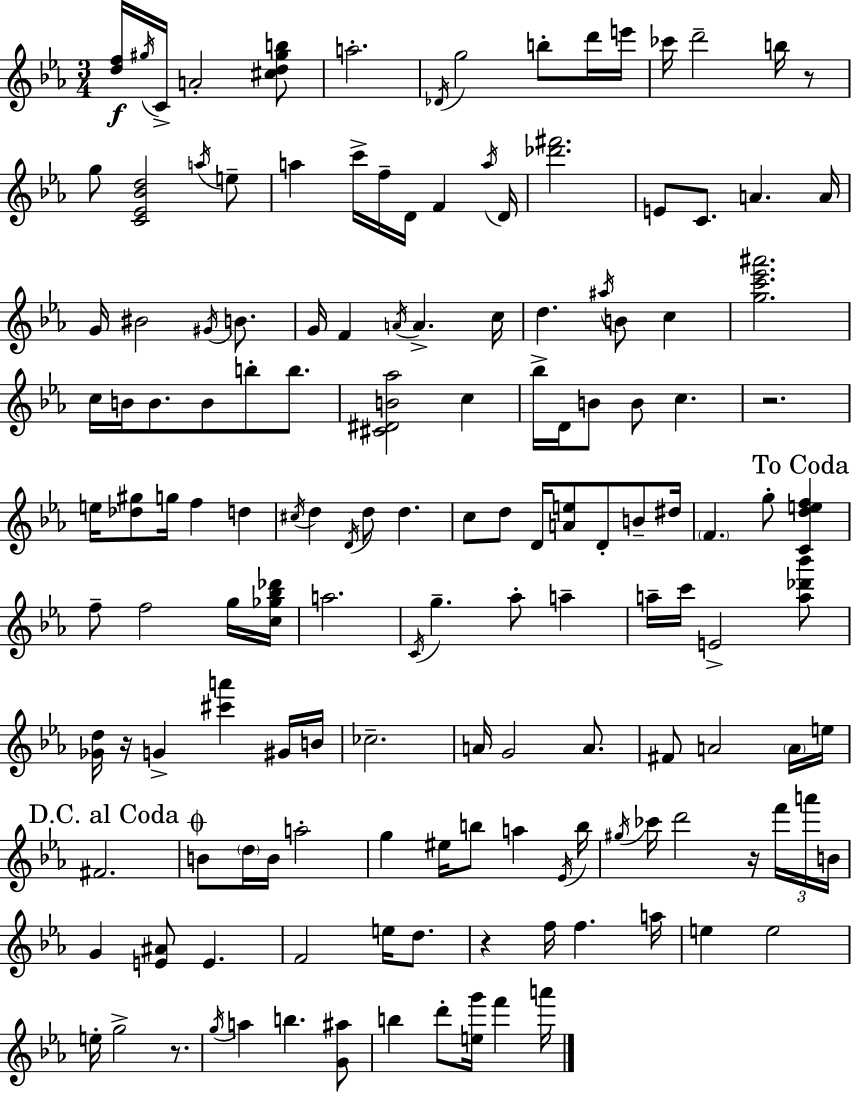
[D5,F5]/s {G#5/s} C4/s A4/h [C#5,D5,G#5,B5]/e A5/h. {Db4/s} G5/h B5/e D6/s E6/s Cb6/s D6/h B5/s R/e G5/e [C4,Eb4,Bb4,D5]/h {A5/s} E5/e A5/q C6/s F5/s D4/s F4/q {A5/s} D4/s [Db6,F#6]/h. E4/e C4/e. A4/q. A4/s G4/s B#4/h {G#4/s} B4/e. G4/s F4/q {A4/s} A4/q. C5/s D5/q. {A#5/s} B4/e C5/q [G5,C6,Eb6,A#6]/h. C5/s B4/s B4/e. B4/e B5/e B5/e. [C#4,D#4,B4,Ab5]/h C5/q Bb5/s D4/s B4/e B4/e C5/q. R/h. E5/s [Db5,G#5]/e G5/s F5/q D5/q {C#5/s} D5/q {D4/s} D5/e D5/q. C5/e D5/e D4/s [A4,E5]/e D4/e B4/e D#5/s F4/q. G5/e [C4,D5,E5,F5]/q F5/e F5/h G5/s [C5,Gb5,Bb5,Db6]/s A5/h. {C4/s} G5/q. Ab5/e A5/q A5/s C6/s E4/h [A5,Db6,Bb6]/e [Gb4,D5]/s R/s G4/q [C#6,A6]/q G#4/s B4/s Cb5/h. A4/s G4/h A4/e. F#4/e A4/h A4/s E5/s F#4/h. B4/e D5/s B4/s A5/h G5/q E#5/s B5/e A5/q {Eb4/s} B5/s {G#5/s} Cb6/s D6/h R/s 3(F6/s A6/s B4/s) G4/q [E4,A#4]/e E4/q. F4/h E5/s D5/e. R/q F5/s F5/q. A5/s E5/q E5/h E5/s G5/h R/e. {G5/s} A5/q B5/q. [G4,A#5]/e B5/q D6/e [E5,G6]/s F6/q A6/s